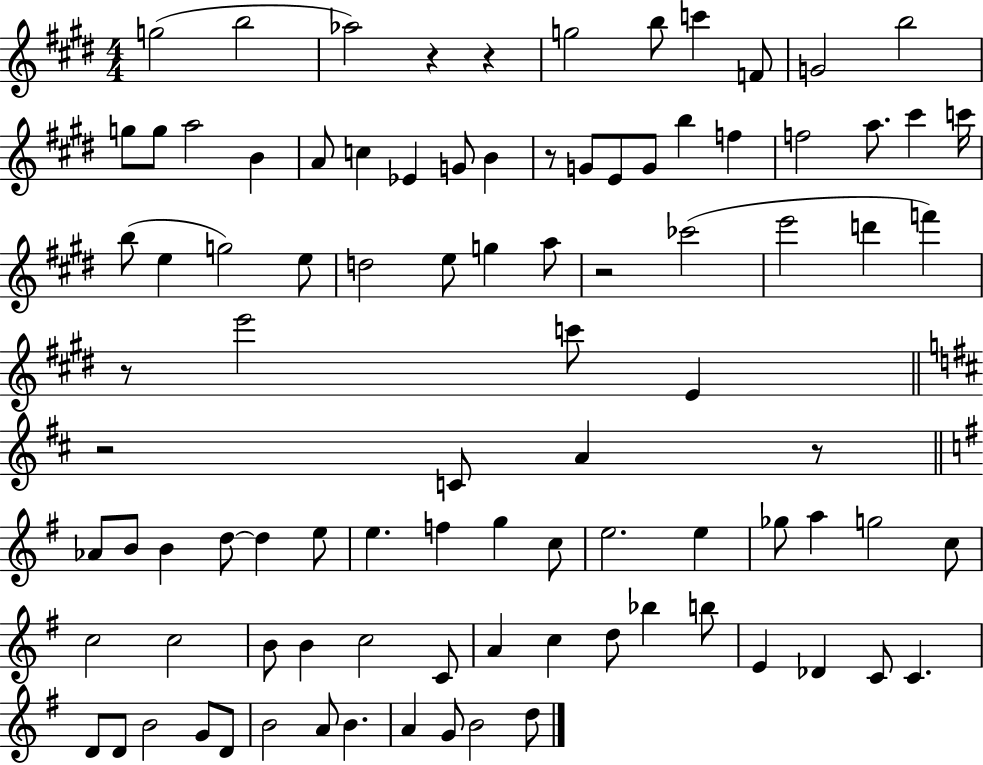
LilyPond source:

{
  \clef treble
  \numericTimeSignature
  \time 4/4
  \key e \major
  g''2( b''2 | aes''2) r4 r4 | g''2 b''8 c'''4 f'8 | g'2 b''2 | \break g''8 g''8 a''2 b'4 | a'8 c''4 ees'4 g'8 b'4 | r8 g'8 e'8 g'8 b''4 f''4 | f''2 a''8. cis'''4 c'''16 | \break b''8( e''4 g''2) e''8 | d''2 e''8 g''4 a''8 | r2 ces'''2( | e'''2 d'''4 f'''4) | \break r8 e'''2 c'''8 e'4 | \bar "||" \break \key b \minor r2 c'8 a'4 r8 | \bar "||" \break \key e \minor aes'8 b'8 b'4 d''8~ d''4 e''8 | e''4. f''4 g''4 c''8 | e''2. e''4 | ges''8 a''4 g''2 c''8 | \break c''2 c''2 | b'8 b'4 c''2 c'8 | a'4 c''4 d''8 bes''4 b''8 | e'4 des'4 c'8 c'4. | \break d'8 d'8 b'2 g'8 d'8 | b'2 a'8 b'4. | a'4 g'8 b'2 d''8 | \bar "|."
}